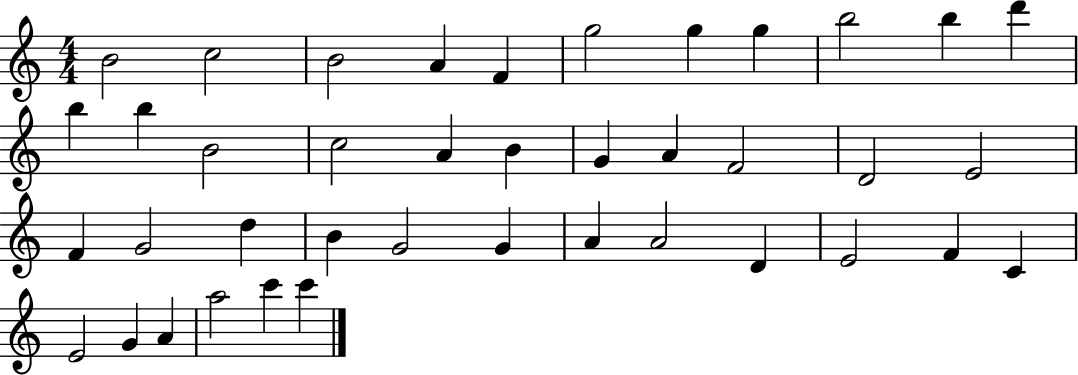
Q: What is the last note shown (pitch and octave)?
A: C6